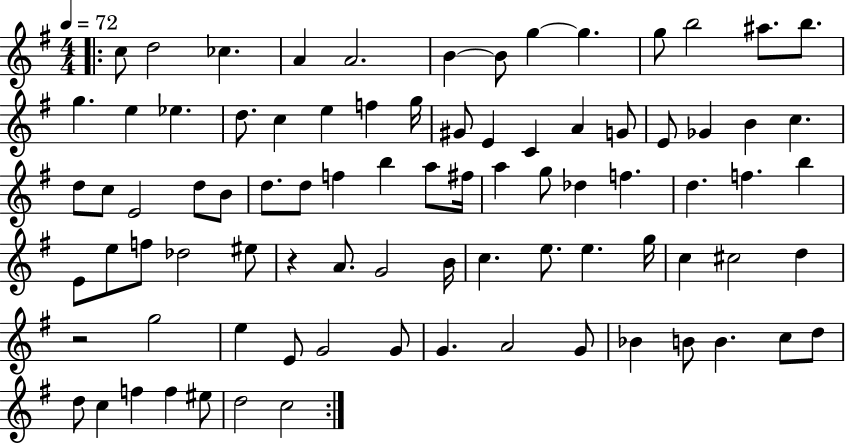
C5/e D5/h Cb5/q. A4/q A4/h. B4/q B4/e G5/q G5/q. G5/e B5/h A#5/e. B5/e. G5/q. E5/q Eb5/q. D5/e. C5/q E5/q F5/q G5/s G#4/e E4/q C4/q A4/q G4/e E4/e Gb4/q B4/q C5/q. D5/e C5/e E4/h D5/e B4/e D5/e. D5/e F5/q B5/q A5/e F#5/s A5/q G5/e Db5/q F5/q. D5/q. F5/q. B5/q E4/e E5/e F5/e Db5/h E#5/e R/q A4/e. G4/h B4/s C5/q. E5/e. E5/q. G5/s C5/q C#5/h D5/q R/h G5/h E5/q E4/e G4/h G4/e G4/q. A4/h G4/e Bb4/q B4/e B4/q. C5/e D5/e D5/e C5/q F5/q F5/q E#5/e D5/h C5/h